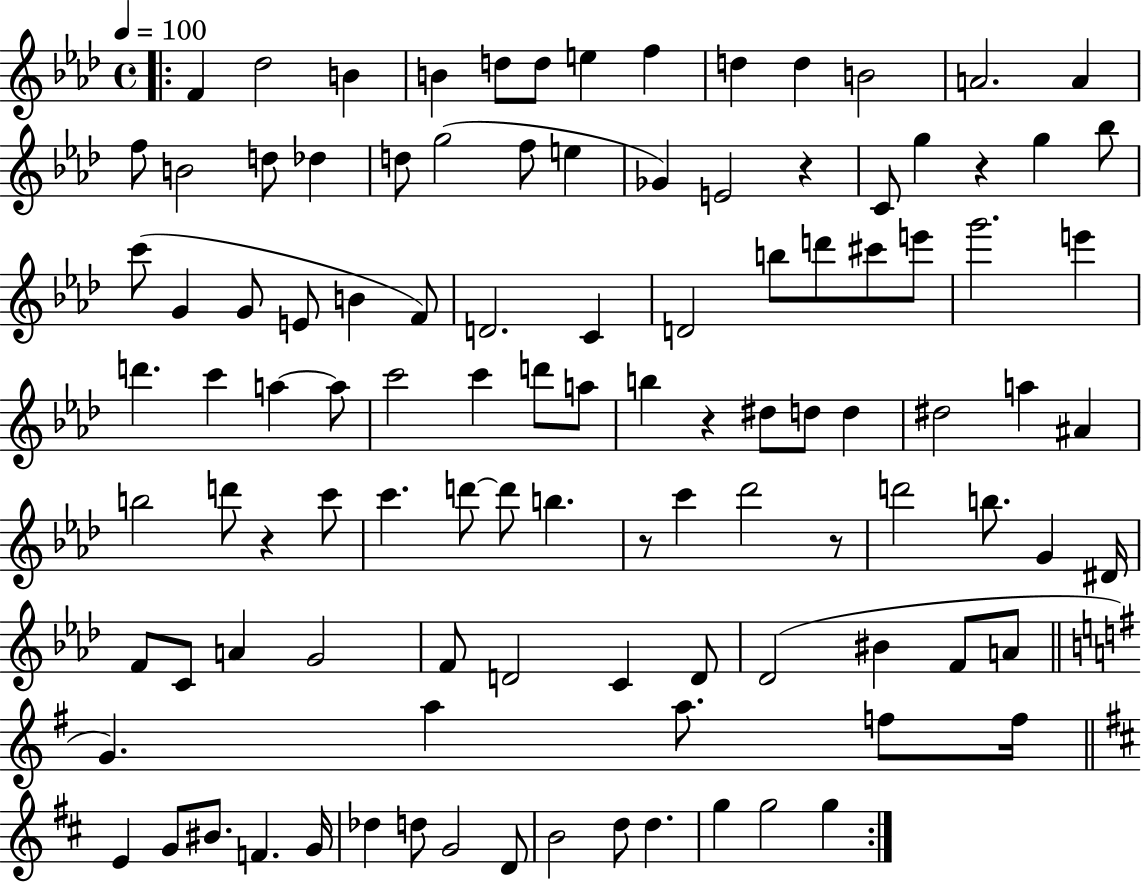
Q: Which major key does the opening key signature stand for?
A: Ab major